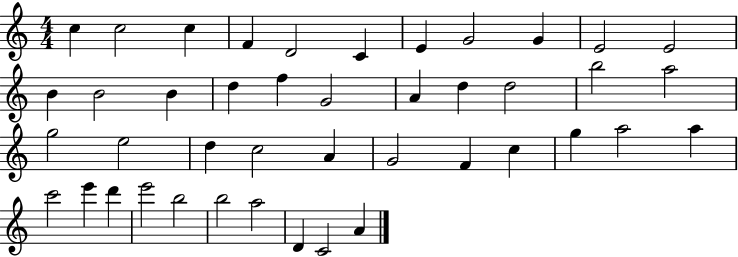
C5/q C5/h C5/q F4/q D4/h C4/q E4/q G4/h G4/q E4/h E4/h B4/q B4/h B4/q D5/q F5/q G4/h A4/q D5/q D5/h B5/h A5/h G5/h E5/h D5/q C5/h A4/q G4/h F4/q C5/q G5/q A5/h A5/q C6/h E6/q D6/q E6/h B5/h B5/h A5/h D4/q C4/h A4/q